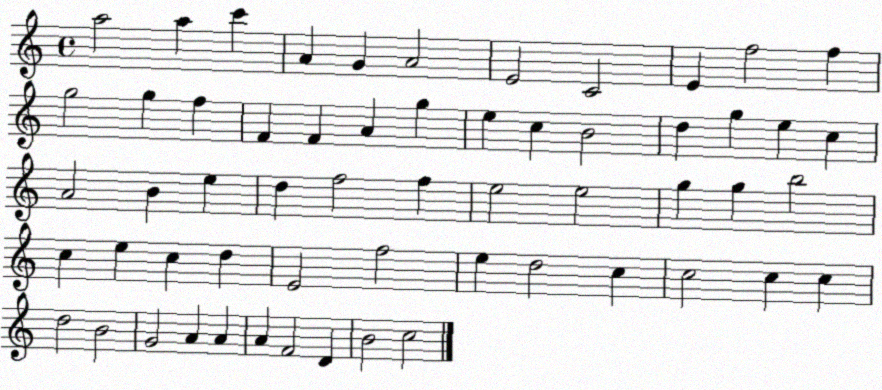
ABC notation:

X:1
T:
M:C
L:1/8
K:C
a4 a2 c'2 | A2 G2 A4 | E4 C4 | E2 f4 f2 |
g4 g2 f2 | F2 F2 A2 g2 | e2 c2 B4 | d2 g2 e2 c2 |
A4 B2 e2 | d2 f4 f2 | e4 e4 | g2 g2 b4 |
c2 e2 c2 d2 | E4 f4 | e2 d4 c2 | c4 c2 c2 |
d4 B4 | G4 A2 A2 | A2 F4 D2 | B4 c4 |]